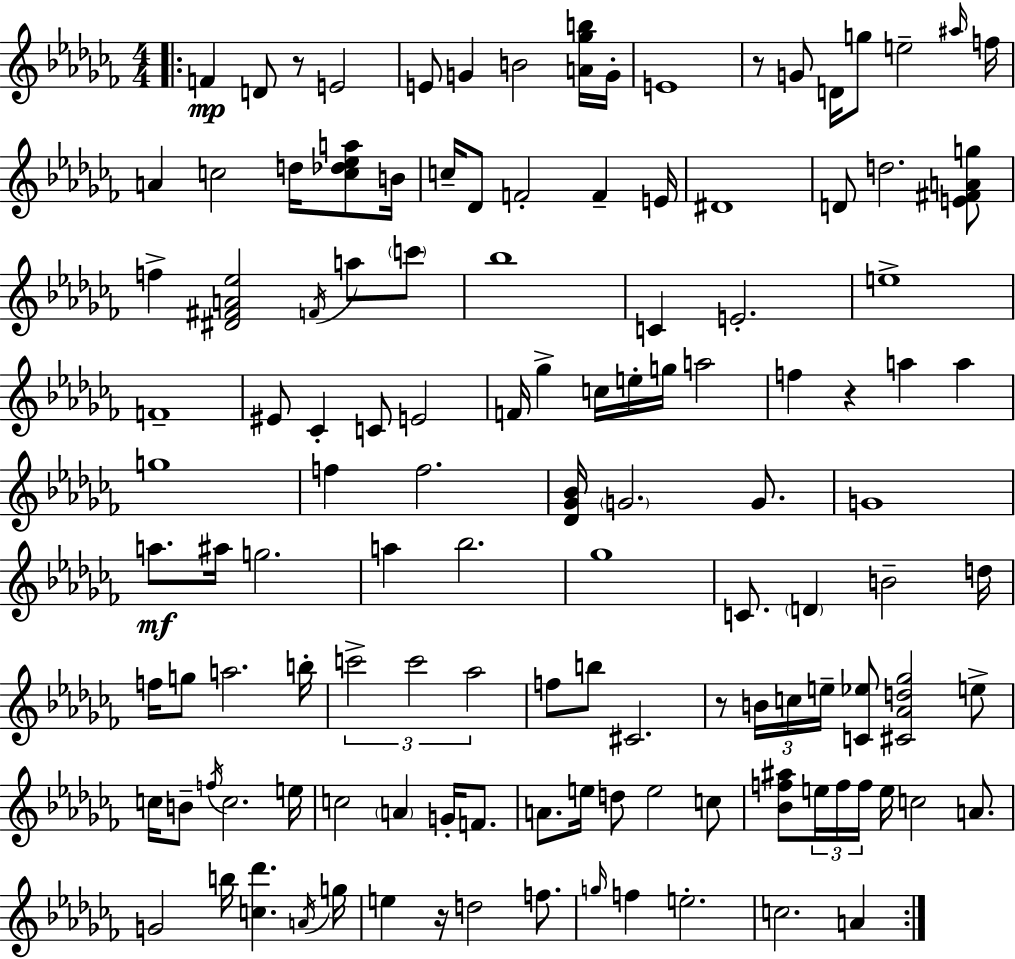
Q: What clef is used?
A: treble